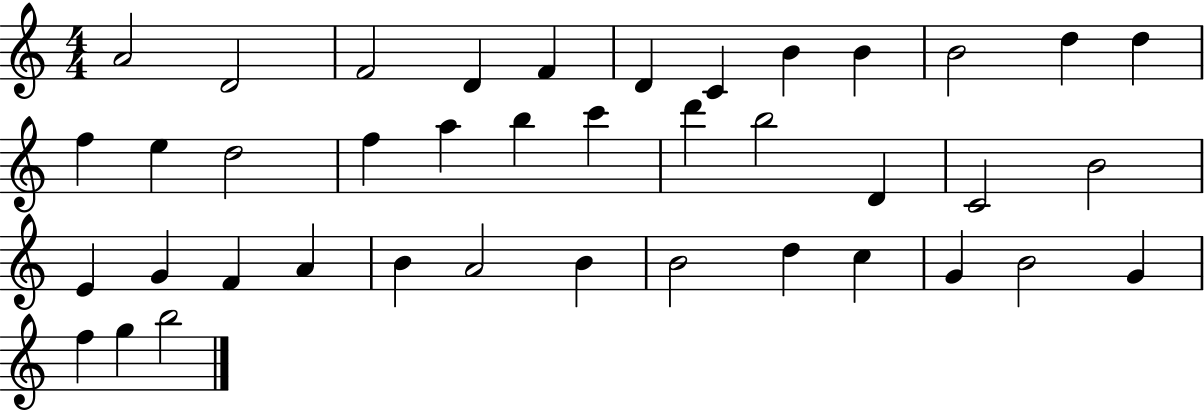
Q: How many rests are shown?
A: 0